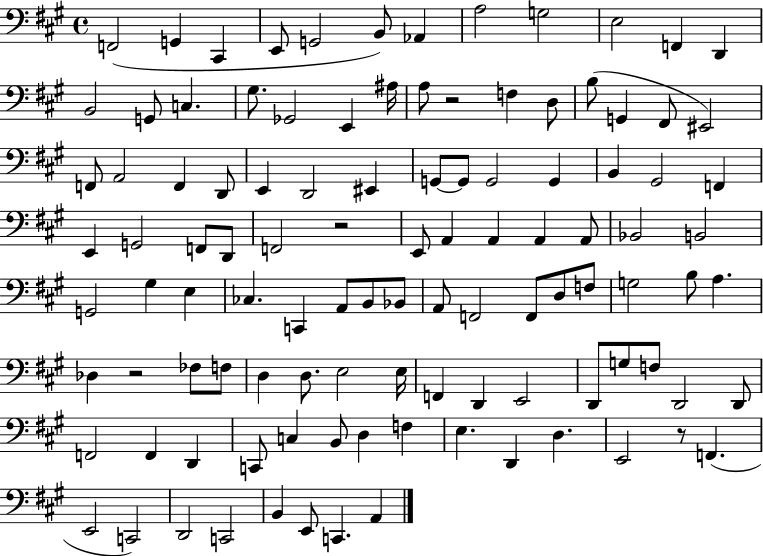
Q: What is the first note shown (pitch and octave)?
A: F2